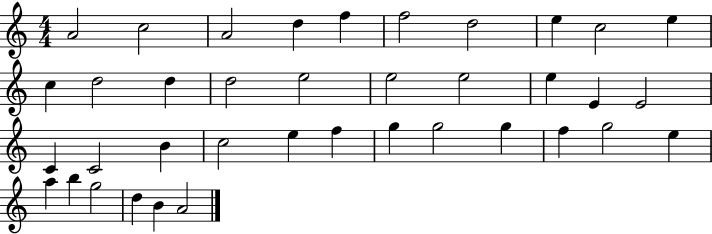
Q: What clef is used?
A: treble